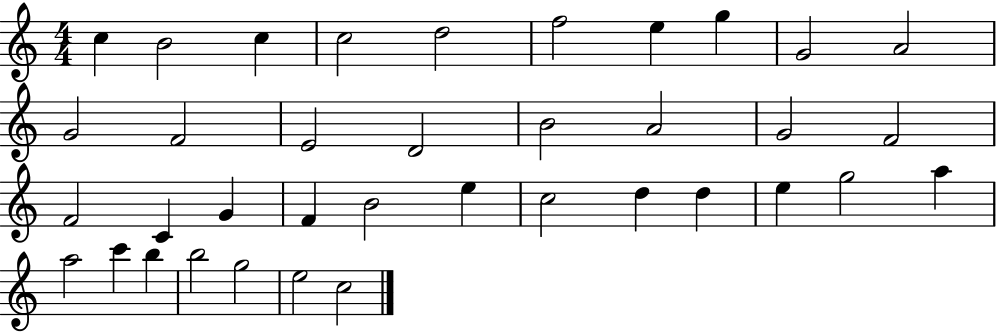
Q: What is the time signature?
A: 4/4